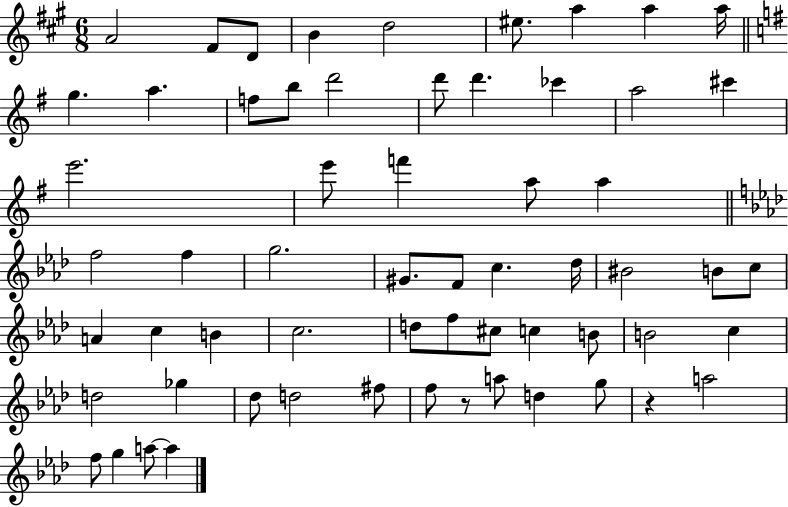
X:1
T:
M:6/8
L:1/8
K:A
A4 F D | B2 d4 | ^e3/2 a2 a2 a/2 ||
K:Em
g3 a3 | =f b d'4 | d' d'3 _c'2 | a4 ^c'2 |
e'6 | e' =f'2 a a2 ||
K:Ab
f4 f2 | g6 | ^G3/2 F c3 d/2 | ^B4 =B c |
=A2 c2 =B2 | c6 | =d f ^c =c2 =B | =B4 c2 |
=d4 _g2 | d =d4 ^f | f z =a =d2 g | z2 =a4 |
f g2 =a- =a2 |]